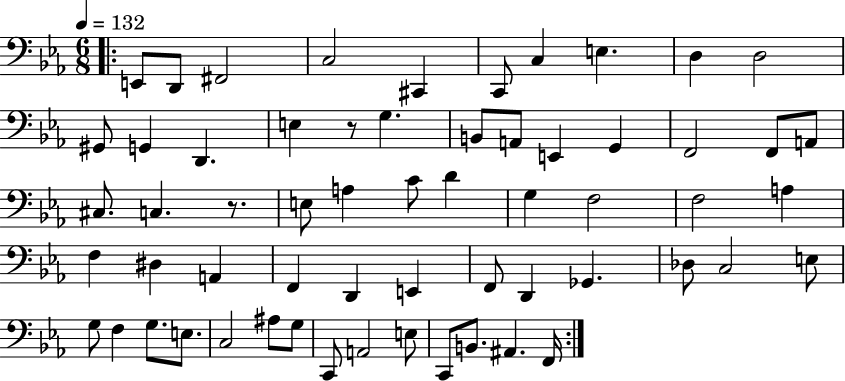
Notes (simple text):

E2/e D2/e F#2/h C3/h C#2/q C2/e C3/q E3/q. D3/q D3/h G#2/e G2/q D2/q. E3/q R/e G3/q. B2/e A2/e E2/q G2/q F2/h F2/e A2/e C#3/e. C3/q. R/e. E3/e A3/q C4/e D4/q G3/q F3/h F3/h A3/q F3/q D#3/q A2/q F2/q D2/q E2/q F2/e D2/q Gb2/q. Db3/e C3/h E3/e G3/e F3/q G3/e. E3/e. C3/h A#3/e G3/e C2/e A2/h E3/e C2/e B2/e. A#2/q. F2/s